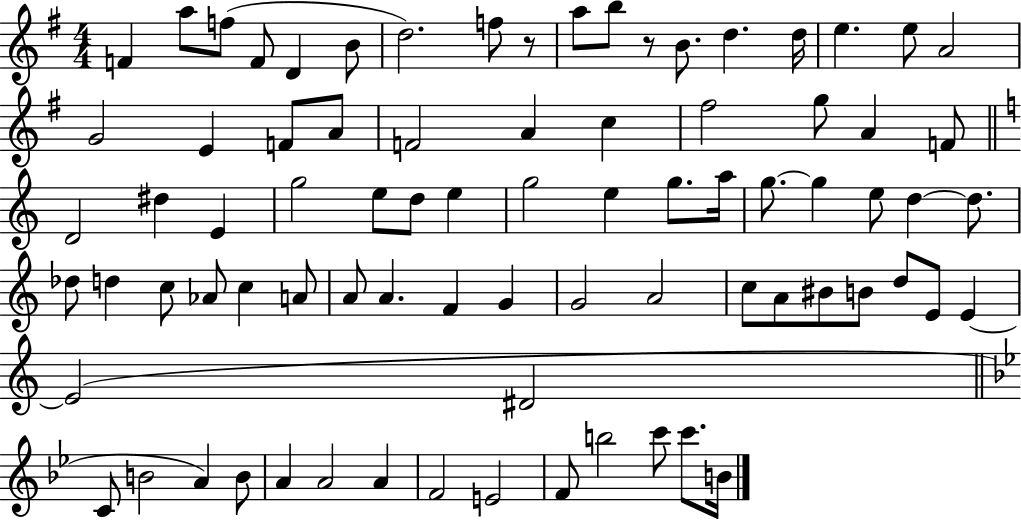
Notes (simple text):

F4/q A5/e F5/e F4/e D4/q B4/e D5/h. F5/e R/e A5/e B5/e R/e B4/e. D5/q. D5/s E5/q. E5/e A4/h G4/h E4/q F4/e A4/e F4/h A4/q C5/q F#5/h G5/e A4/q F4/e D4/h D#5/q E4/q G5/h E5/e D5/e E5/q G5/h E5/q G5/e. A5/s G5/e. G5/q E5/e D5/q D5/e. Db5/e D5/q C5/e Ab4/e C5/q A4/e A4/e A4/q. F4/q G4/q G4/h A4/h C5/e A4/e B#4/e B4/e D5/e E4/e E4/q E4/h D#4/h C4/e B4/h A4/q B4/e A4/q A4/h A4/q F4/h E4/h F4/e B5/h C6/e C6/e. B4/s